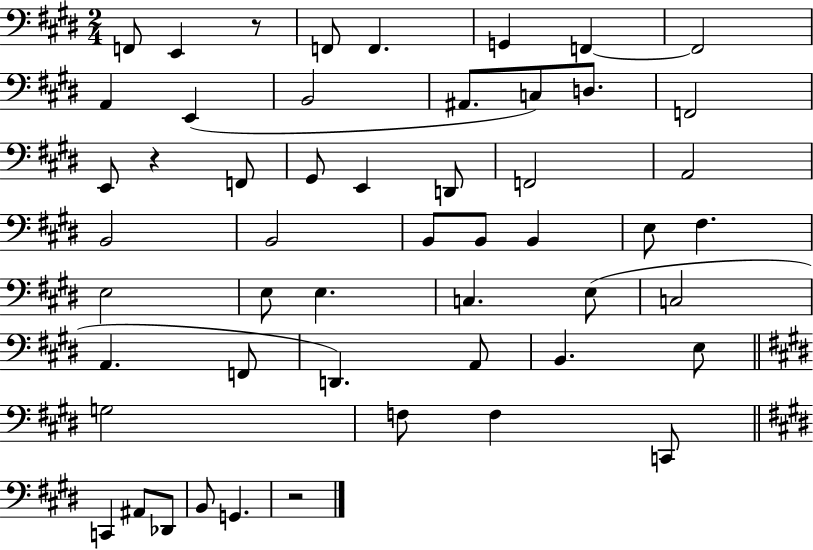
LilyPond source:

{
  \clef bass
  \numericTimeSignature
  \time 2/4
  \key e \major
  f,8 e,4 r8 | f,8 f,4. | g,4 f,4~ | f,2 | \break a,4 e,4( | b,2 | ais,8. c8) d8. | f,2 | \break e,8 r4 f,8 | gis,8 e,4 d,8 | f,2 | a,2 | \break b,2 | b,2 | b,8 b,8 b,4 | e8 fis4. | \break e2 | e8 e4. | c4. e8( | c2 | \break a,4. f,8 | d,4.) a,8 | b,4. e8 | \bar "||" \break \key e \major g2 | f8 f4 c,8 | \bar "||" \break \key e \major c,4 ais,8 des,8 | b,8 g,4. | r2 | \bar "|."
}